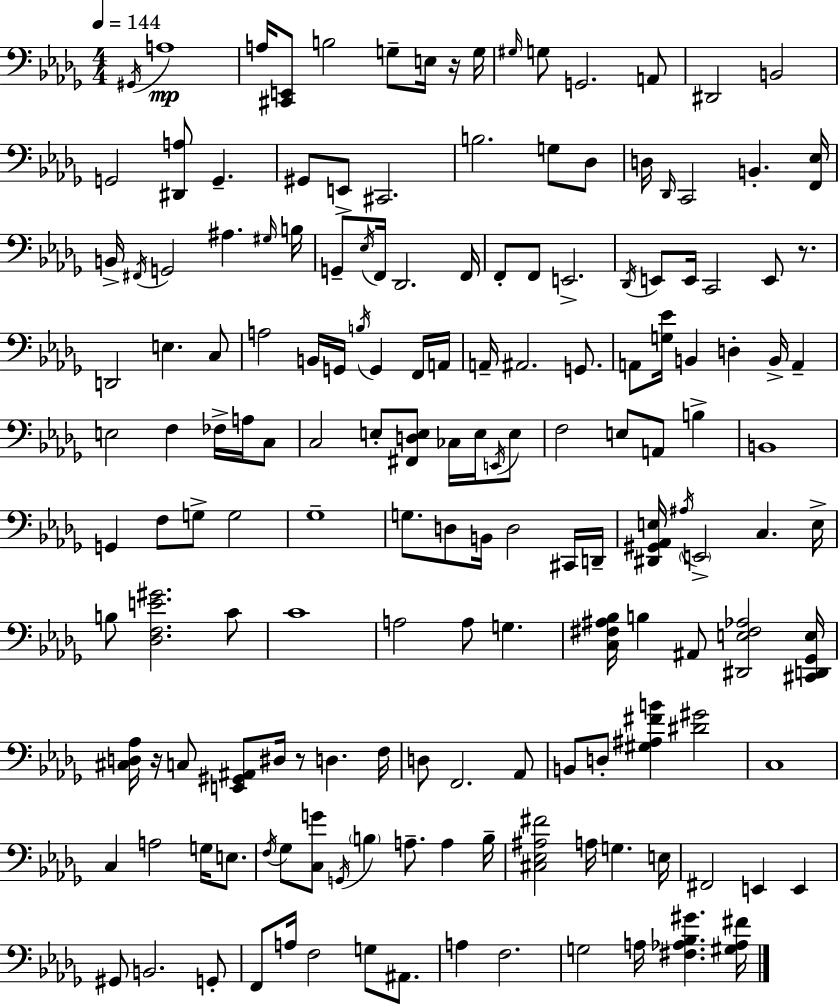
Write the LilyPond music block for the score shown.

{
  \clef bass
  \numericTimeSignature
  \time 4/4
  \key bes \minor
  \tempo 4 = 144
  \acciaccatura { gis,16 }\mp a1 | a16 <cis, e,>8 b2 g8-- e16 r16 g16 | \grace { gis16 } g8 g,2. a,8 | dis,2 b,2 | \break g,2 <dis, a>8 g,4.-- | gis,8 e,8-> cis,2. | b2. g8 des8 | d16 \grace { des,16 } c,2 b,4.-. <f, ees>16 | \break b,16-> \acciaccatura { fis,16 } g,2 ais4. \grace { gis16 } b16 | g,8-- \acciaccatura { ees16 } f,16 des,2. f,16 | f,8-. f,8 e,2.-> | \acciaccatura { des,16 } e,8 e,16 c,2 e,8 r8. | \break d,2 e4. c8 | a2 b,16 g,16 \acciaccatura { b16 } g,4 f,16 a,16 | a,16-- ais,2. g,8. | a,8 <g ees'>16 b,4 d4-. b,16-> a,4-- | \break e2 f4 fes16-> a16 c8 | c2 e8-. <fis, d e>8 ces16 e16 \acciaccatura { e,16 } e8 | f2 e8 a,8 b4-> | b,1 | \break g,4 f8 g8-> g2 | ges1-- | g8. d8 b,16 d2 cis,16 d,16-- | <dis, gis, aes, e>16 \acciaccatura { ais16 } \parenthesize e,2-> c4. e16-> | \break b8 <des f e' gis'>2. c'8 | c'1 | a2 a8 g4. | <c fis ais bes>16 b4 ais,8 <dis, e fis aes>2 <cis, d, ges, e>16 | \break <cis d aes>16 r16 c8 <e, gis, ais,>8 dis16 r8 d4. f16 | d8 f,2. aes,8 | b,8 d8-. <gis ais fis' b'>4 <dis' gis'>2 | c1 | \break c4 a2 g16 e8. | \acciaccatura { f16 } ges8 <c g'>8 \acciaccatura { g,16 } \parenthesize b4 a8.-- a4 b16-- | <cis ees ais fis'>2 a16 g4. e16 | fis,2 e,4 e,4 | \break gis,8 b,2. g,8-. | f,8 a16 f2 g8 ais,8. | a4 f2. | g2 a16 <fis aes bes gis'>4. <gis aes fis'>16 | \break \bar "|."
}